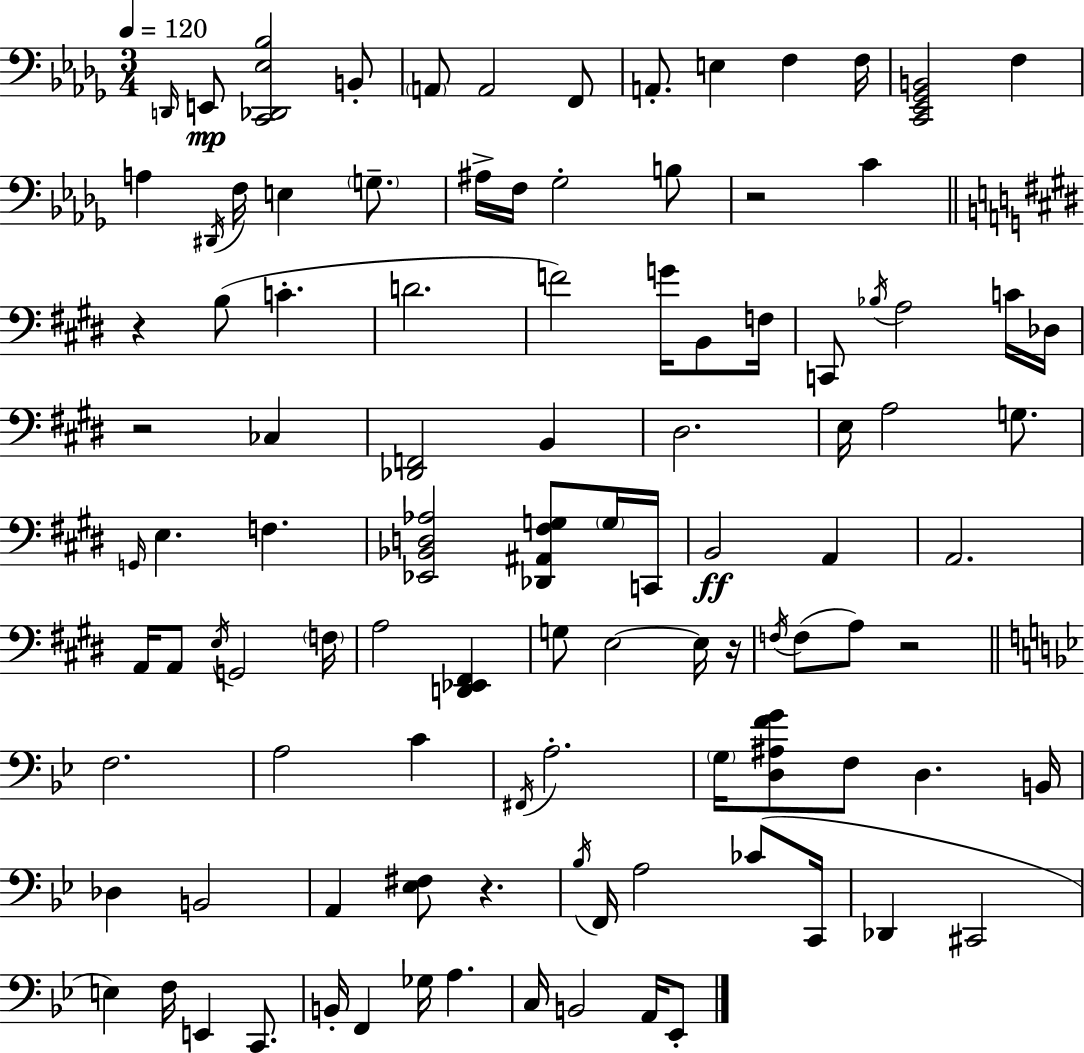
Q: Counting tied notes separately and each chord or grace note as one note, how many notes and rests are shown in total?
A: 104